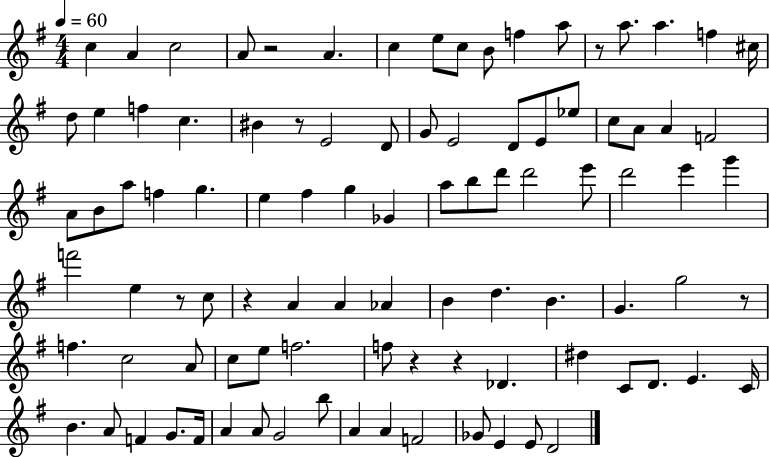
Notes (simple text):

C5/q A4/q C5/h A4/e R/h A4/q. C5/q E5/e C5/e B4/e F5/q A5/e R/e A5/e. A5/q. F5/q C#5/s D5/e E5/q F5/q C5/q. B#4/q R/e E4/h D4/e G4/e E4/h D4/e E4/e Eb5/e C5/e A4/e A4/q F4/h A4/e B4/e A5/e F5/q G5/q. E5/q F#5/q G5/q Gb4/q A5/e B5/e D6/e D6/h E6/e D6/h E6/q G6/q F6/h E5/q R/e C5/e R/q A4/q A4/q Ab4/q B4/q D5/q. B4/q. G4/q. G5/h R/e F5/q. C5/h A4/e C5/e E5/e F5/h. F5/e R/q R/q Db4/q. D#5/q C4/e D4/e. E4/q. C4/s B4/q. A4/e F4/q G4/e. F4/s A4/q A4/e G4/h B5/e A4/q A4/q F4/h Gb4/e E4/q E4/e D4/h